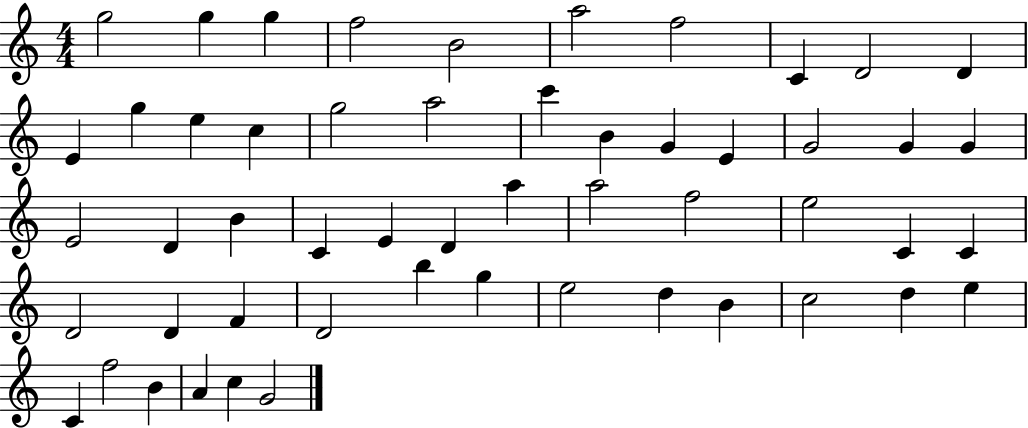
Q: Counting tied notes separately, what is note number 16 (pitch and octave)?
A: A5